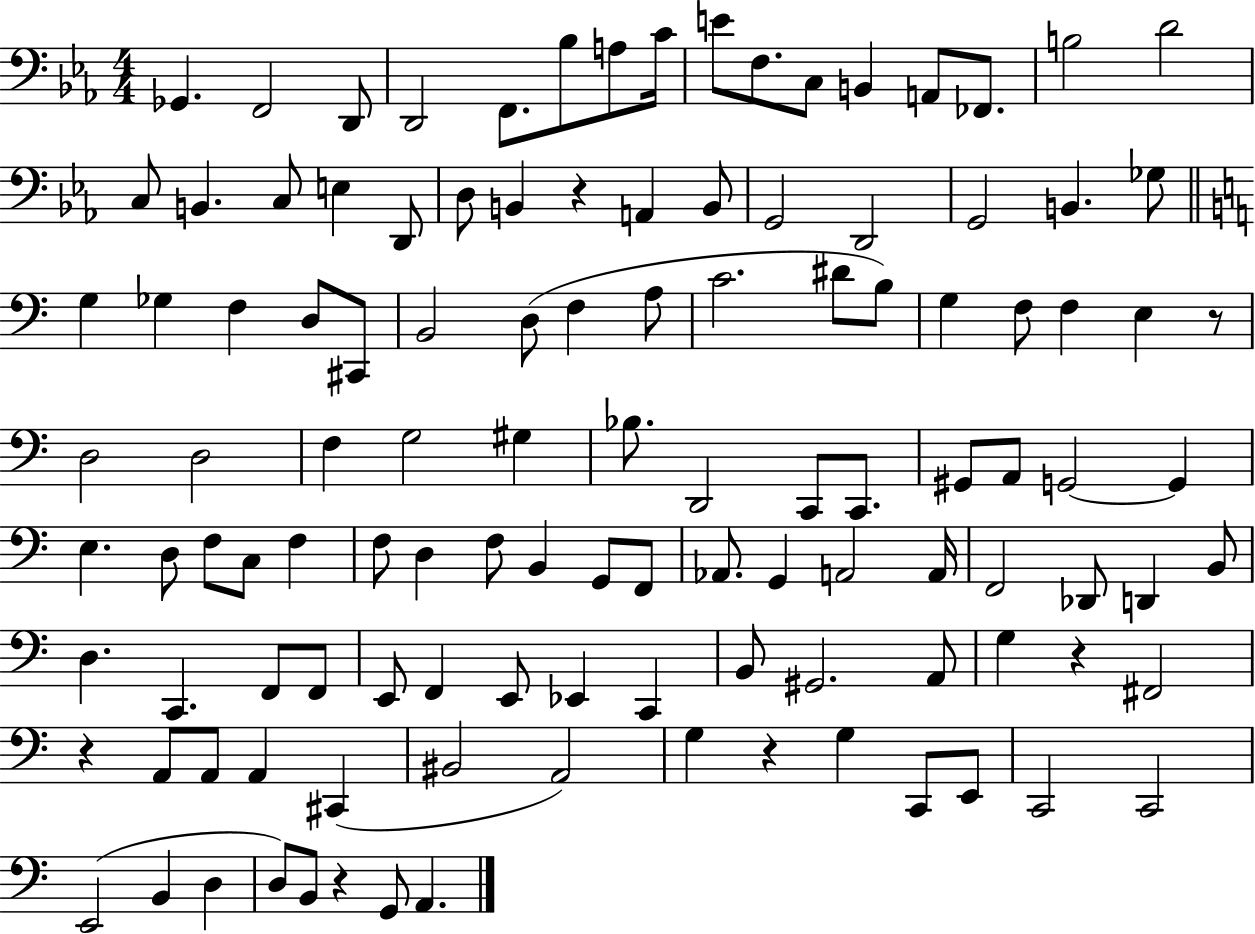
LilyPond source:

{
  \clef bass
  \numericTimeSignature
  \time 4/4
  \key ees \major
  ges,4. f,2 d,8 | d,2 f,8. bes8 a8 c'16 | e'8 f8. c8 b,4 a,8 fes,8. | b2 d'2 | \break c8 b,4. c8 e4 d,8 | d8 b,4 r4 a,4 b,8 | g,2 d,2 | g,2 b,4. ges8 | \break \bar "||" \break \key c \major g4 ges4 f4 d8 cis,8 | b,2 d8( f4 a8 | c'2. dis'8 b8) | g4 f8 f4 e4 r8 | \break d2 d2 | f4 g2 gis4 | bes8. d,2 c,8 c,8. | gis,8 a,8 g,2~ g,4 | \break e4. d8 f8 c8 f4 | f8 d4 f8 b,4 g,8 f,8 | aes,8. g,4 a,2 a,16 | f,2 des,8 d,4 b,8 | \break d4. c,4. f,8 f,8 | e,8 f,4 e,8 ees,4 c,4 | b,8 gis,2. a,8 | g4 r4 fis,2 | \break r4 a,8 a,8 a,4 cis,4( | bis,2 a,2) | g4 r4 g4 c,8 e,8 | c,2 c,2 | \break e,2( b,4 d4 | d8) b,8 r4 g,8 a,4. | \bar "|."
}